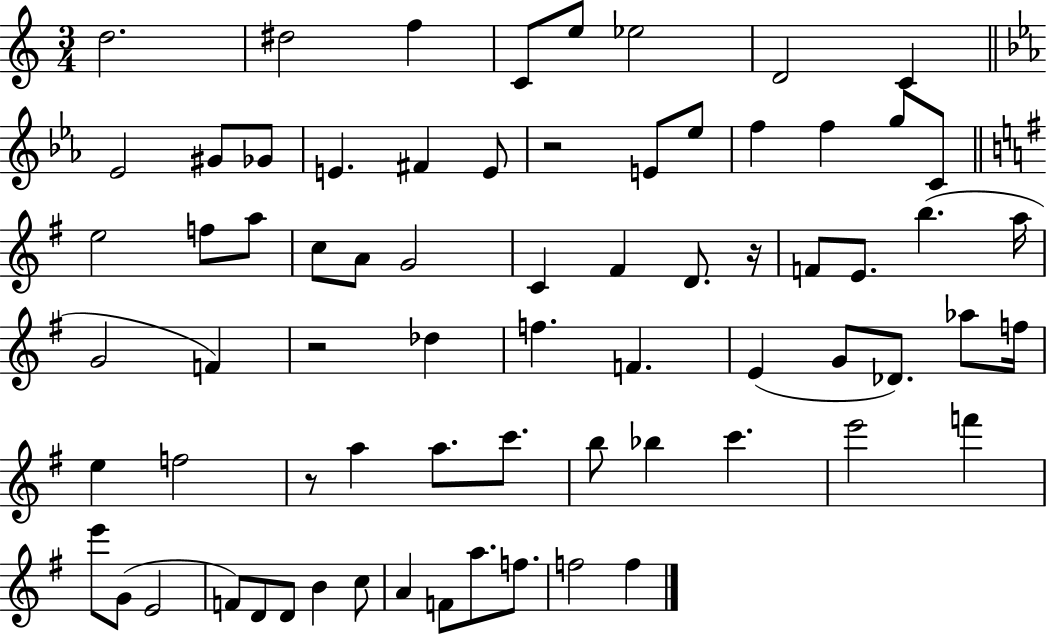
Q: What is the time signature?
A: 3/4